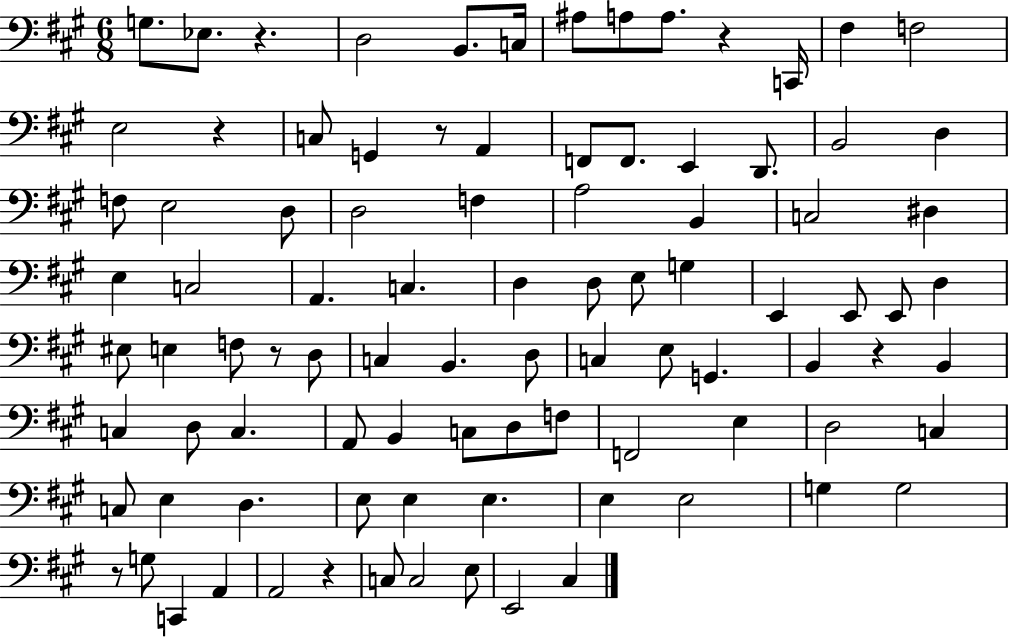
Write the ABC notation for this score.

X:1
T:
M:6/8
L:1/8
K:A clef=bass
=G,3/2 _E,3/2 z3 | D,4 B,,3/2 =C,/2 | ^A, =A, =A,3/2 z2 =C,,/2 | F,2 =F,4 |
E,4 z2 | =C, =G,,2 z A,,2 | =F,, =F,,3/2 E,,2 D,,3/2 | B,,4 D,2 |
=F, E,4 D, | D,4 =F,2 | A,4 B,,2 | =C,4 ^D,2 |
E,2 =C,4 | A,,3 =C,3 | D,2 D, E, =G,2 | E,,2 E,, E,, D,2 |
^E, =E,2 =F, z D, | =C,2 B,,3 D, | =C,2 E, =G,,3 | B,,2 z2 B,,2 |
=C,2 D, =C,3 | A,, B,,2 =C, D, =F, | =F,,4 E,2 | D,4 =C,2 |
=C, E,2 D,3 | E, E,2 E,3 | E,2 E,4 | =G,2 =G,4 |
z =G, =C,,2 A,,2 | A,,4 z2 | =C, =C,4 E, | E,,4 C,2 |]